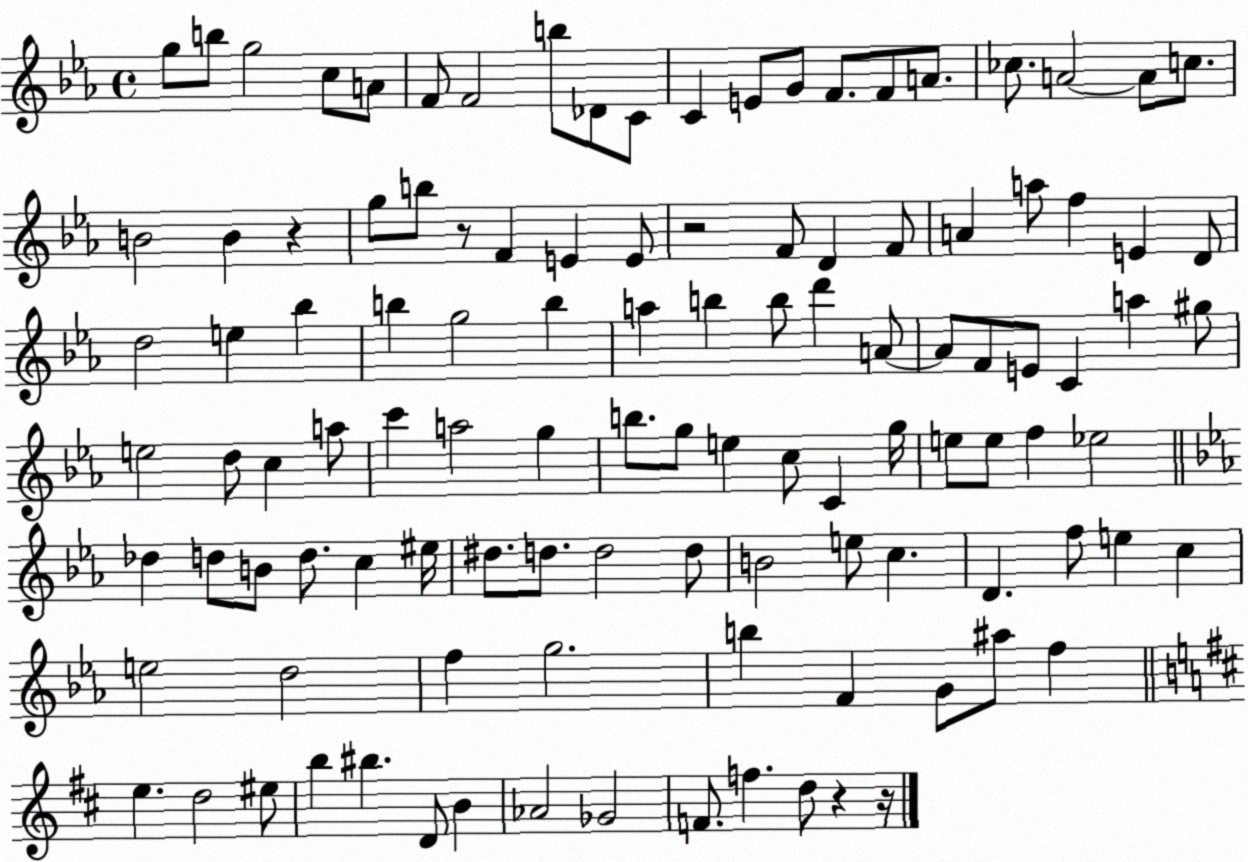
X:1
T:
M:C
L:1/8
K:Eb
g =b g4 c =A | F F4 =b _D C | C2 =E G F3/2 F =A3/2 | _c3/2 =A4- =A =c3/2 |
=B4 =B2 z2 | g =b z F2 =E2 =E | z4 F D2 F | =A2 =a f2 =E2 D |
d4 =e2 b2 | =b2 g4 =b2 | =a2 =b2 =b d'2 =A- | =A F =E C2 =a2 ^g |
=e4 d c2 =a | c'2 =a4 g2 | =b3/2 g =e2 c C2 g/2 | =e =e f2 _e4 ||
K:Eb
_d2 =d =B =d3/2 c2 ^e/2 | ^d3/2 =d3/2 =d4 =d | =B4 =e c3 | D3 f =e2 c2 |
=e4 d4 | f2 g6 | =b2 F2 G ^a f2 ||
K:D
e3 d4 ^e | b2 ^b3 D =B2 | _A4 _G4 | =F3/2 =f3 d z2 z/2 |]